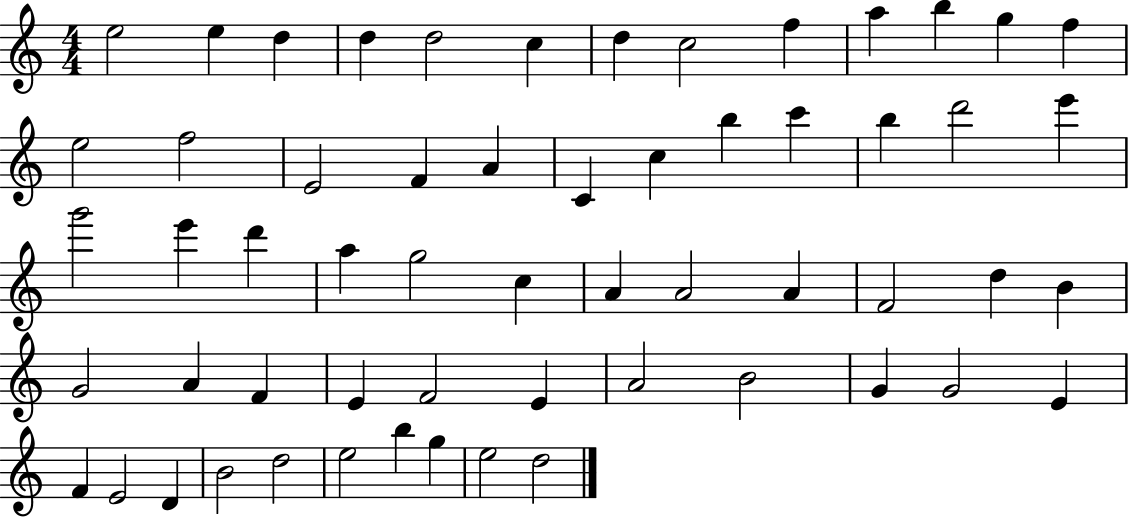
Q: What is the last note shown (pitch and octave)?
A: D5